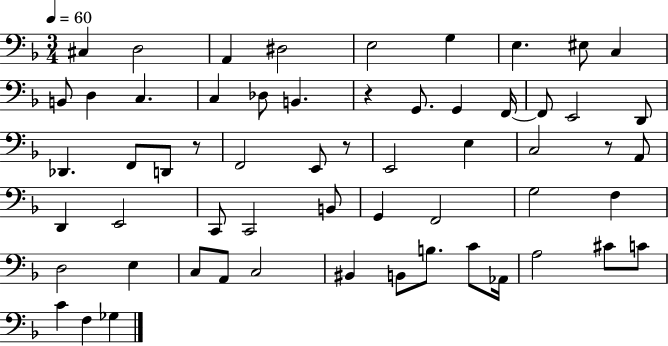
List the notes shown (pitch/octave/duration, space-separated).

C#3/q D3/h A2/q D#3/h E3/h G3/q E3/q. E#3/e C3/q B2/e D3/q C3/q. C3/q Db3/e B2/q. R/q G2/e. G2/q F2/s F2/e E2/h D2/e Db2/q. F2/e D2/e R/e F2/h E2/e R/e E2/h E3/q C3/h R/e A2/e D2/q E2/h C2/e C2/h B2/e G2/q F2/h G3/h F3/q D3/h E3/q C3/e A2/e C3/h B#2/q B2/e B3/e. C4/e Ab2/s A3/h C#4/e C4/e C4/q F3/q Gb3/q